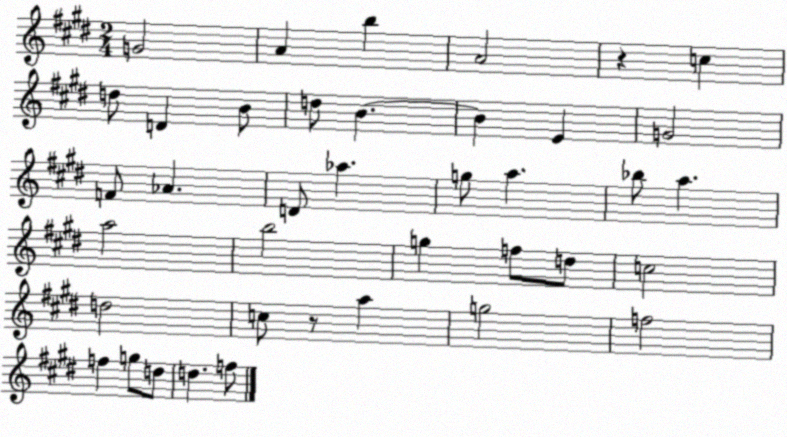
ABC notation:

X:1
T:
M:2/4
L:1/8
K:E
=G4 | A2 b2 | A4 | z2 =c2 |
=d =D2 B | =d B3- | B2 E2 | =G4 |
=F _A3 | =D _a3 | =g a3 | _b a3 |
a4 | b4 | =g2 =f =d | =c4 |
=d4 | =c z a2 | =g4 | =f4 |
=f2 =g =d | =d3 =f |]